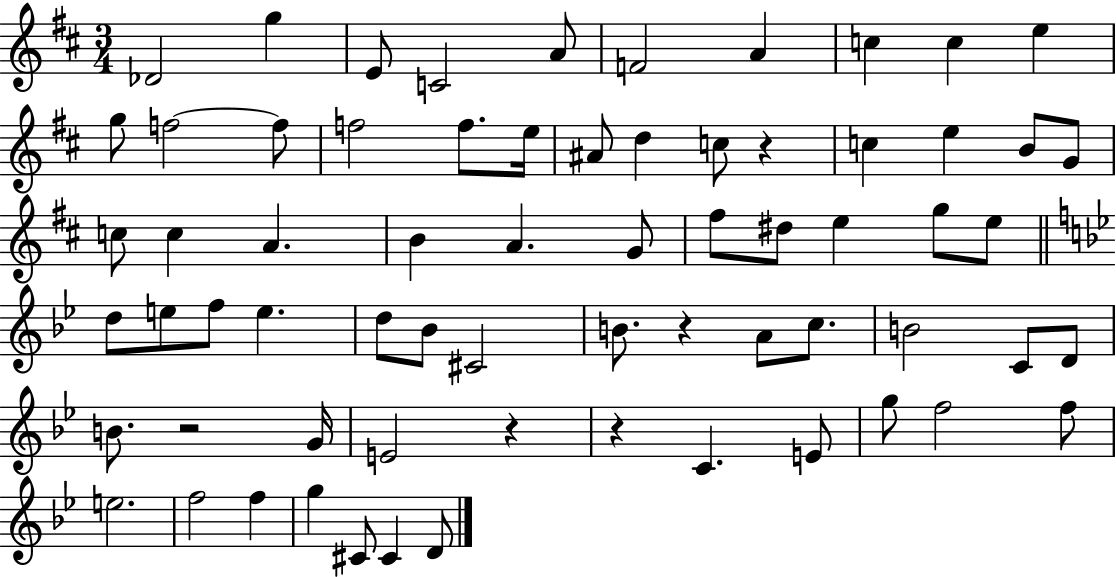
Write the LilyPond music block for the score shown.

{
  \clef treble
  \numericTimeSignature
  \time 3/4
  \key d \major
  des'2 g''4 | e'8 c'2 a'8 | f'2 a'4 | c''4 c''4 e''4 | \break g''8 f''2~ f''8 | f''2 f''8. e''16 | ais'8 d''4 c''8 r4 | c''4 e''4 b'8 g'8 | \break c''8 c''4 a'4. | b'4 a'4. g'8 | fis''8 dis''8 e''4 g''8 e''8 | \bar "||" \break \key bes \major d''8 e''8 f''8 e''4. | d''8 bes'8 cis'2 | b'8. r4 a'8 c''8. | b'2 c'8 d'8 | \break b'8. r2 g'16 | e'2 r4 | r4 c'4. e'8 | g''8 f''2 f''8 | \break e''2. | f''2 f''4 | g''4 cis'8 cis'4 d'8 | \bar "|."
}